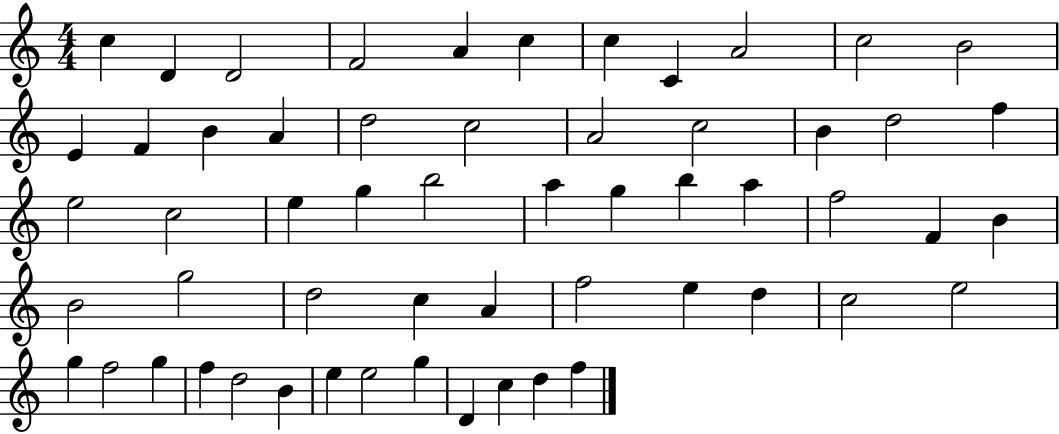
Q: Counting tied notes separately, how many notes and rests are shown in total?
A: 57